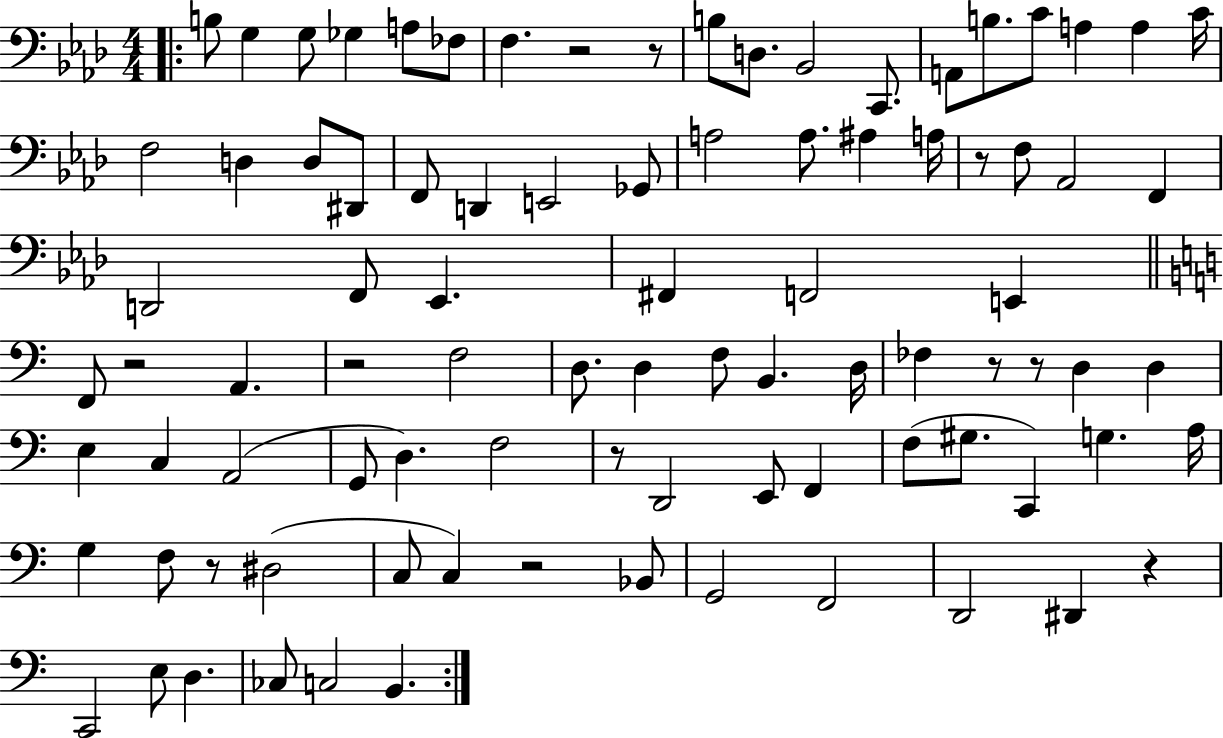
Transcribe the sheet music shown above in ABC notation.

X:1
T:
M:4/4
L:1/8
K:Ab clef=bass
|: =B, G,2 G, _G,2 =A, _F, | F,3 z4 z | =B, =D,3/2 _B,,4 C,,3/2 | =A,, =B,3/2 C =A,2 =A,2 C/2 |
F,4 =D,2 =D, ^D,, | F,, =D,,2 =E,,4 _G,, | =A,4 =A,3/2 ^A,2 =A,/2 | z F, A,,4 F,,2 |
=D,,4 F,, E,,3 | ^F,,2 =F,,4 =E,,2 ||
K:C clef=bass
F,, z4 A,,3 | z4 F,4 | D,3/2 D,2 F, B,,3 D,/2 | _F,2 z z D,2 D,2 |
E,2 C,2 (A,,4 | G,, D,3) F,4 | z D,,4 E,, F,,2 | (F, ^G,3/2 C,,2) =G,3 A,/2 |
G,2 F, z (^D,4 | C, C,2) z4 _B,, | G,,4 F,,4 | D,,4 ^D,,2 z2 |
C,,4 E, D,3 | _C, =C,4 B,,3 :|